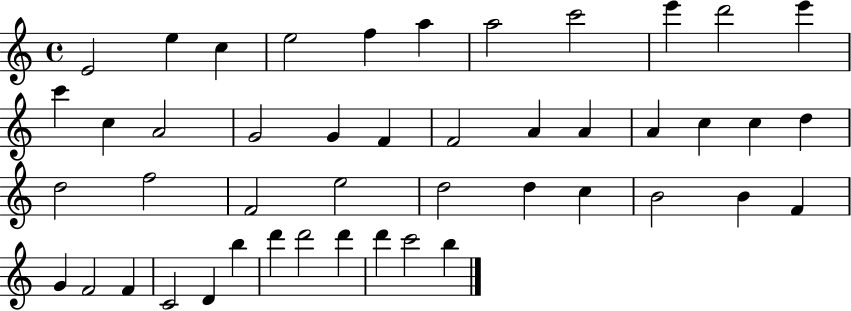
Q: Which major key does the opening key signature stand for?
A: C major